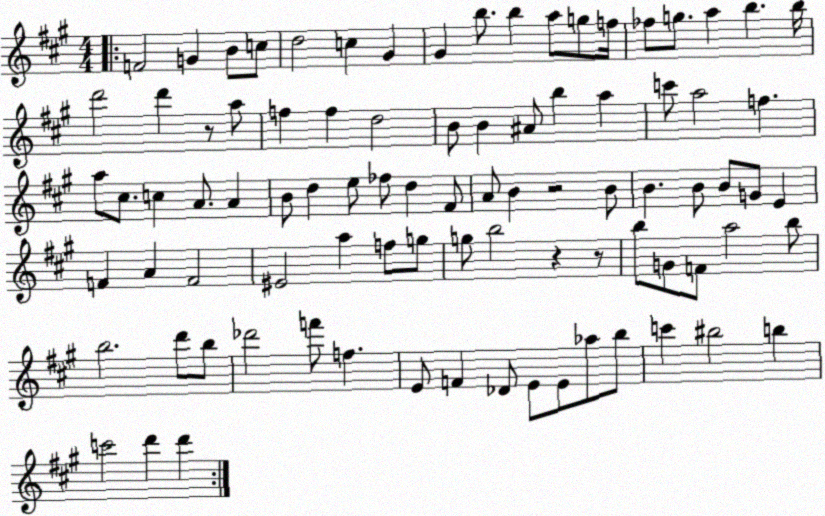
X:1
T:
M:4/4
L:1/8
K:A
|: =F4 =G2 B =c | d4 =c2 G2 | G2 b3/2 b2 a =g =f/2 | _f =g3/2 a2 b3 b/2 |
d'4 d'2 z a | =f2 =f2 d4 | B B2 ^A b2 =a2 | =c' a4 =f3 |
a c3/2 =c2 A3/2 A2 | B d2 e _f d2 ^F | A B2 z4 B | B3 B B =G E2 |
=F2 A2 =F4 | ^E4 a2 =f =g | =g b4 z2 z | b =G =F a4 b |
b6 d' b | _d'4 =f' =f3 | E =F2 _D E E _a b | =c'2 ^b4 =b2 |
=c'4 d'2 d'2 :|